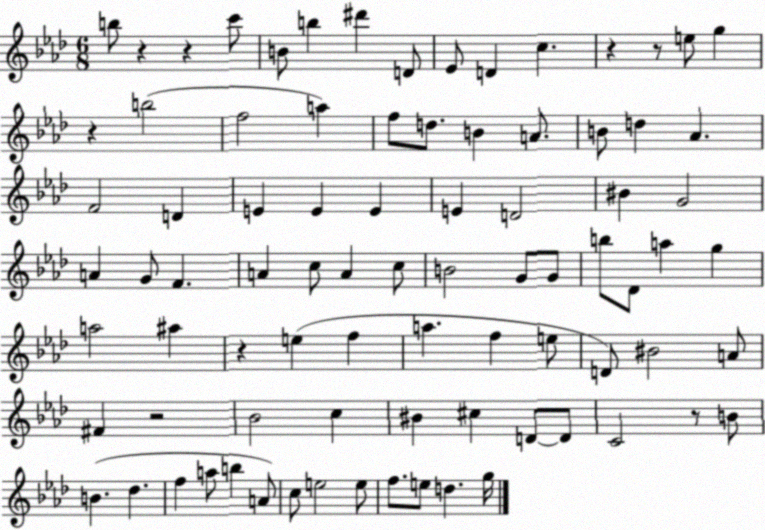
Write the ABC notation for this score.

X:1
T:
M:6/8
L:1/8
K:Ab
=b z2 z2 c' | =B =b2 ^d'2 =D | E =D2 c3 | z2 z =e g2 |
z2 (=b4 | f4 =a2) | f =d3/2 =B2 =A3/2 | =B =d2 A3 |
F4 =D2 | =E2 =E2 =E2 | =E2 =D4 | ^B2 G4 |
=A2 G F3 | =A2 c =A2 c | =B4 G G | =b D =a2 g2 |
=a4 ^a2 | z2 (=e2 f2 | =a3 f2 =e | =D) ^B4 =A |
^F2 z4 | B4 c2 | ^B2 ^c2 =D- =D | C4 z =B |
(=B3 d3 | f2 =a =b2 =A) | c =e4 =e | f3/2 =e =d3 g/2 |]